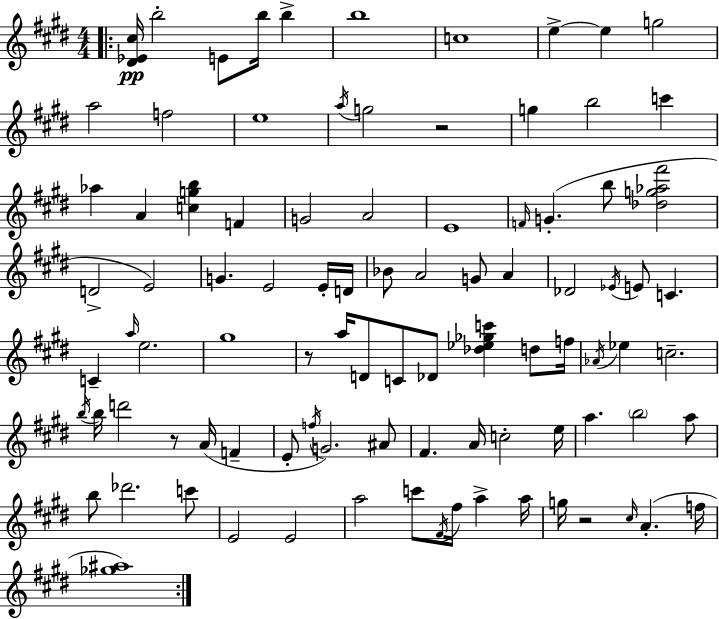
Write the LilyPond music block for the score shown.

{
  \clef treble
  \numericTimeSignature
  \time 4/4
  \key e \major
  \repeat volta 2 { \bar ".|:" <dis' ees' cis''>16\pp b''2-. e'8 b''16 b''4-> | b''1 | c''1 | e''4->~ e''4 g''2 | \break a''2 f''2 | e''1 | \acciaccatura { a''16 } g''2 r2 | g''4 b''2 c'''4 | \break aes''4 a'4 <c'' g'' b''>4 f'4 | g'2 a'2 | e'1 | \grace { f'16 } g'4.-.( b''8 <des'' g'' aes'' fis'''>2 | \break d'2-> e'2) | g'4. e'2 e'16-. d'16 | bes'8 a'2 g'8 a'4 | des'2 \acciaccatura { ees'16 } e'8 c'4. | \break c'4-- \grace { a''16 } e''2. | gis''1 | r8 a''16 d'8 c'8 des'8 <des'' ees'' ges'' c'''>4 d''8 f''16 | \acciaccatura { aes'16 } ees''4 c''2.-- | \break \acciaccatura { b''16 } b''16 d'''2 r8 a'16( f'4-- | e'8-. \acciaccatura { f''16 }) g'2. ais'8 | fis'4. a'16 c''2-. e''16 | a''4. \parenthesize b''2 a''8 | \break b''8 des'''2. c'''8 | e'2 e'2 | a''2 c'''8 \acciaccatura { fis'16 } fis''16 a''4-> a''16 | g''16 r2 \grace { cis''16 }( a'4.-. f''16 | \break <ges'' ais''>1) | }
}